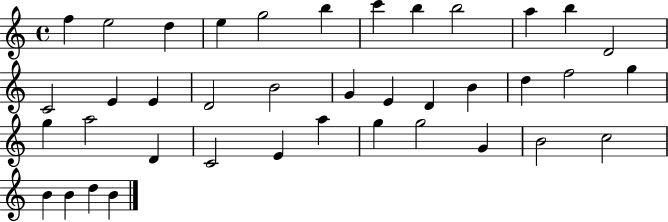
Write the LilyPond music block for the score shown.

{
  \clef treble
  \time 4/4
  \defaultTimeSignature
  \key c \major
  f''4 e''2 d''4 | e''4 g''2 b''4 | c'''4 b''4 b''2 | a''4 b''4 d'2 | \break c'2 e'4 e'4 | d'2 b'2 | g'4 e'4 d'4 b'4 | d''4 f''2 g''4 | \break g''4 a''2 d'4 | c'2 e'4 a''4 | g''4 g''2 g'4 | b'2 c''2 | \break b'4 b'4 d''4 b'4 | \bar "|."
}